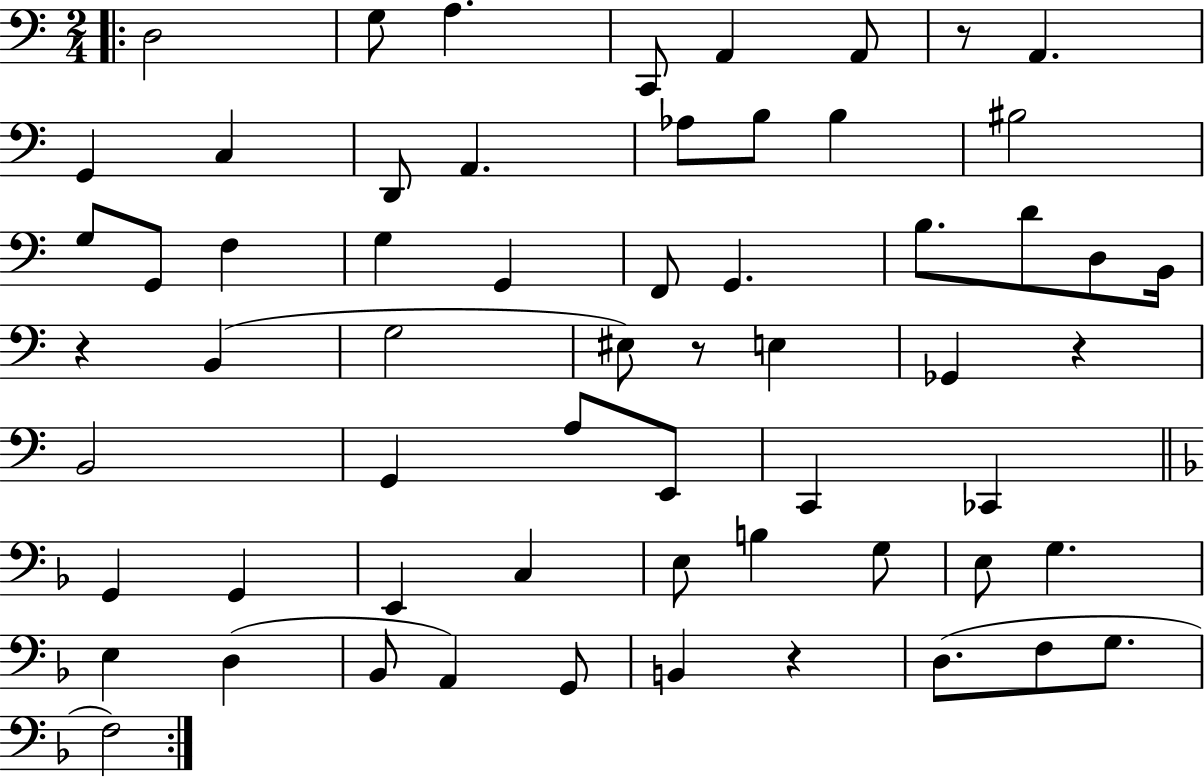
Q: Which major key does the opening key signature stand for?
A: C major